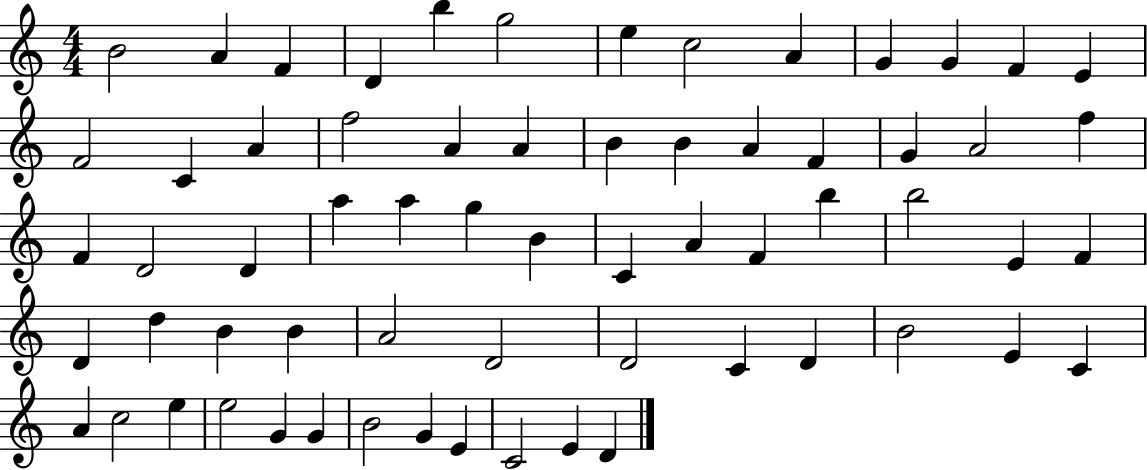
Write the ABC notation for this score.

X:1
T:
M:4/4
L:1/8
K:C
B4 A2 F2 | D2 b2 g4 | e2 c4 A2 | G2 G2 F2 E2 |
F4 C2 A2 | f4 A2 A2 | B2 B2 A2 F2 | G2 A4 f2 |
F2 D4 D2 | a2 a2 g2 B2 | C2 A2 F2 b2 | b4 E2 F2 |
D2 d2 B2 B2 | A4 D4 | D4 C2 D2 | B4 E2 C2 |
A2 c4 e2 | e4 G2 G2 | B4 G2 E2 | C4 E2 D2 |]